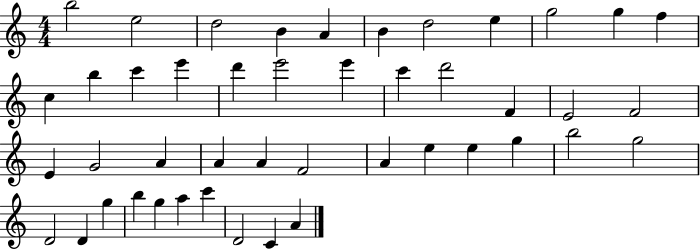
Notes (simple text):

B5/h E5/h D5/h B4/q A4/q B4/q D5/h E5/q G5/h G5/q F5/q C5/q B5/q C6/q E6/q D6/q E6/h E6/q C6/q D6/h F4/q E4/h F4/h E4/q G4/h A4/q A4/q A4/q F4/h A4/q E5/q E5/q G5/q B5/h G5/h D4/h D4/q G5/q B5/q G5/q A5/q C6/q D4/h C4/q A4/q